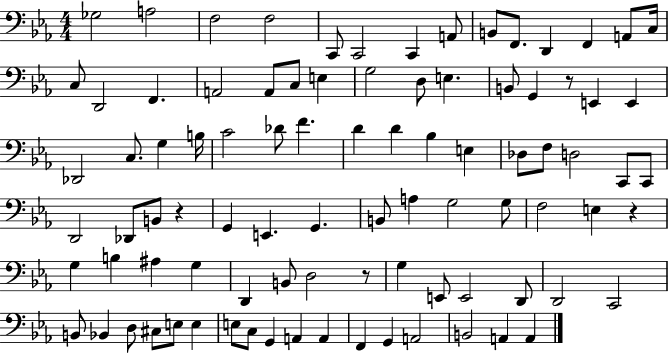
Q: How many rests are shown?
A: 4